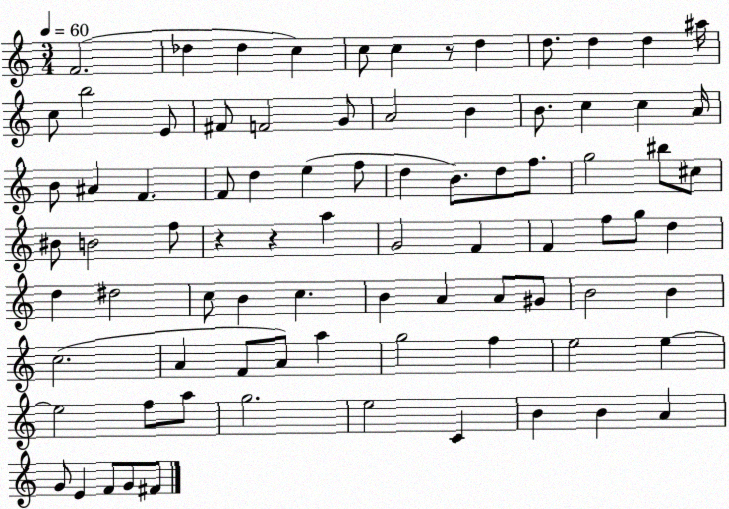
X:1
T:
M:3/4
L:1/8
Q:1/4=60
K:C
(F6 | _d2 _d2 c2) | c c2 z d2 | d3/2 d2 d2 ^a/2 |
c b4 E | ^F =F4 G | A4 B2 | B3/2 c2 c2 A/2 |
B ^A2 F3 | F d2 (e2 f | d2 B3/2) d f3/2 | g4 ^b ^c |
^B =B4 f | z2 z2 a2 | G4 F2 | F2 f g d2 |
d2 ^d4 | c B2 c3 | B2 A2 A ^G | B4 B2 |
(c6 | A2 F A) a2 | g4 f2 | e4 e2- |
e4 f a | g6 | e4 C2 | B2 B2 A2 |
G E2 F G ^F |]